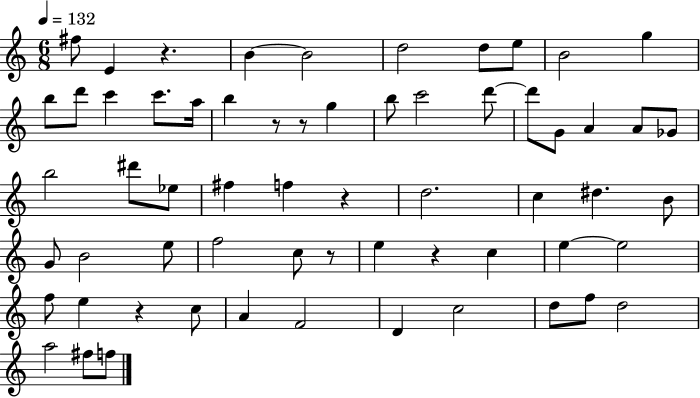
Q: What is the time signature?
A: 6/8